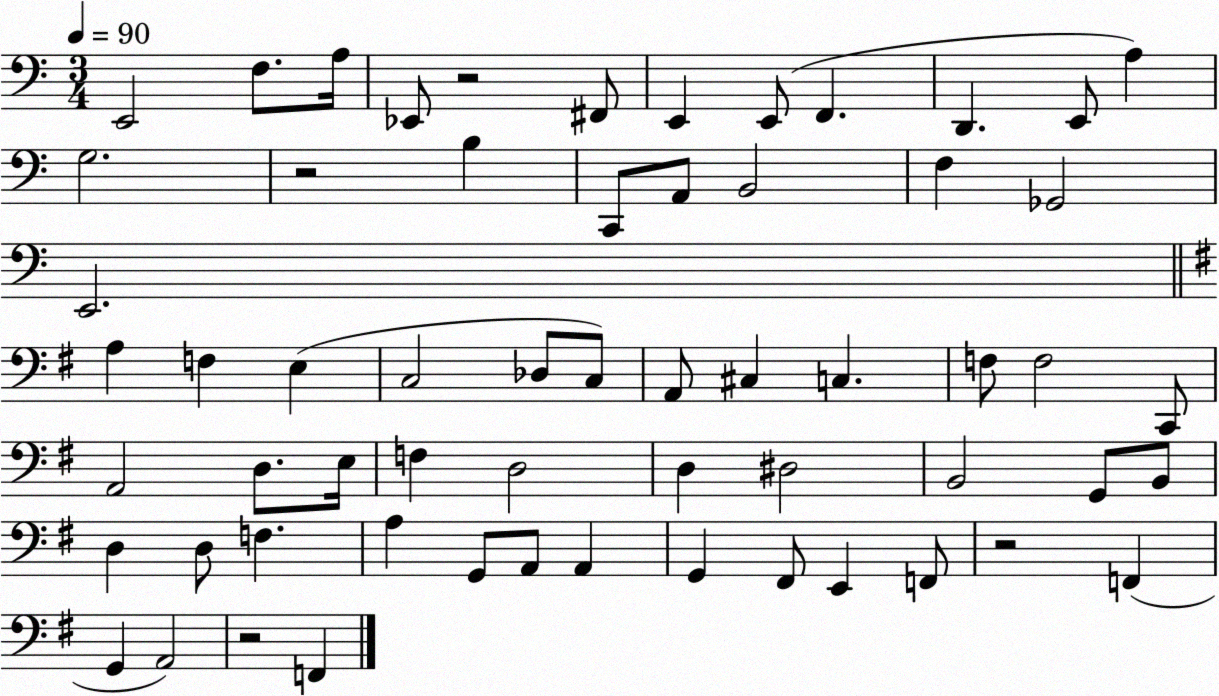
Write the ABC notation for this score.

X:1
T:
M:3/4
L:1/8
Q:1/4=90
K:C clef=bass
E,,4 F,3/2 A,/2 | _E,, z4 ^F,, | E,,2 (E,, F,,3 | D,,3 E,, A,2) |
G,6 | z4 B,2 | C,, A,, B,,4 | F,2 _G,,4 |
E,,6 ||
K:G clef=bass
A,2 =F,2 (E,2 | C,4 _D, C,) | A,, ^C,2 =C,3 | =F, =F,4 C,, |
A,,4 D,3/2 E,/2 | =F,2 D,4 | D,2 ^D,4 | B,,4 G,, B,, |
D,2 D, =F,3 | A,2 G,, A,, A,,2 | G,,2 F,, E,,2 =F,, | z4 (=F,,2 |
G,,2 A,,4) | z4 =F,,2 |]